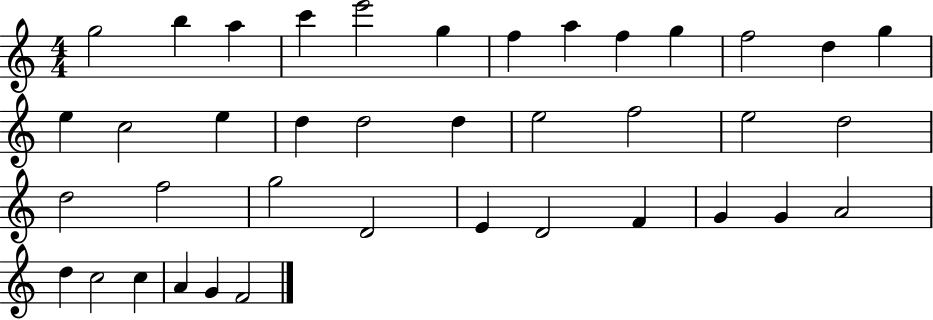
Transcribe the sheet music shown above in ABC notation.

X:1
T:
M:4/4
L:1/8
K:C
g4 b2 a2 | c'2 e'4 g2 | f2 a2 f2 g2 | f4 d2 g2 |
e2 c4 e2 | d2 d4 d2 | e4 f4 | e4 d4 |
d4 f4 | g4 D4 | E2 D4 F2 | G2 G2 A4 |
d2 c4 c2 | A2 G2 F4 |]